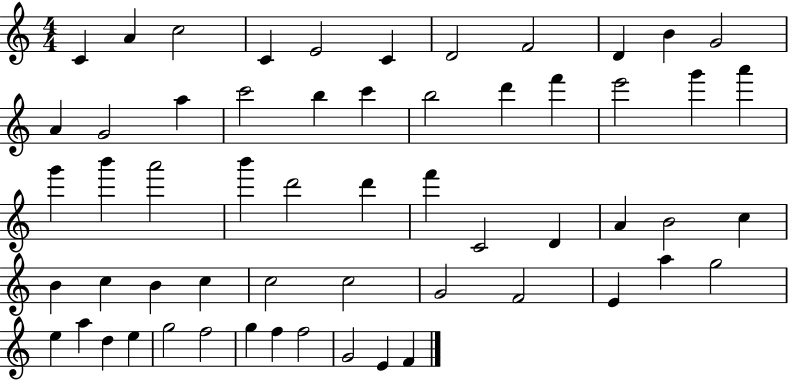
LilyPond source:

{
  \clef treble
  \numericTimeSignature
  \time 4/4
  \key c \major
  c'4 a'4 c''2 | c'4 e'2 c'4 | d'2 f'2 | d'4 b'4 g'2 | \break a'4 g'2 a''4 | c'''2 b''4 c'''4 | b''2 d'''4 f'''4 | e'''2 g'''4 a'''4 | \break g'''4 b'''4 a'''2 | b'''4 d'''2 d'''4 | f'''4 c'2 d'4 | a'4 b'2 c''4 | \break b'4 c''4 b'4 c''4 | c''2 c''2 | g'2 f'2 | e'4 a''4 g''2 | \break e''4 a''4 d''4 e''4 | g''2 f''2 | g''4 f''4 f''2 | g'2 e'4 f'4 | \break \bar "|."
}